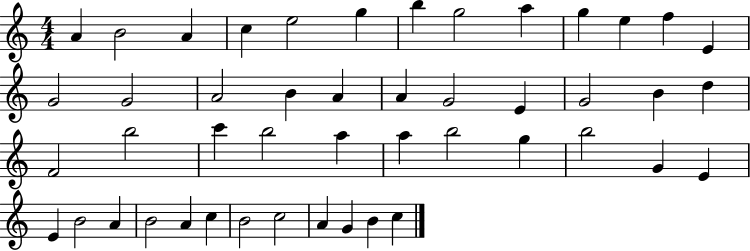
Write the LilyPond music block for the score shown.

{
  \clef treble
  \numericTimeSignature
  \time 4/4
  \key c \major
  a'4 b'2 a'4 | c''4 e''2 g''4 | b''4 g''2 a''4 | g''4 e''4 f''4 e'4 | \break g'2 g'2 | a'2 b'4 a'4 | a'4 g'2 e'4 | g'2 b'4 d''4 | \break f'2 b''2 | c'''4 b''2 a''4 | a''4 b''2 g''4 | b''2 g'4 e'4 | \break e'4 b'2 a'4 | b'2 a'4 c''4 | b'2 c''2 | a'4 g'4 b'4 c''4 | \break \bar "|."
}